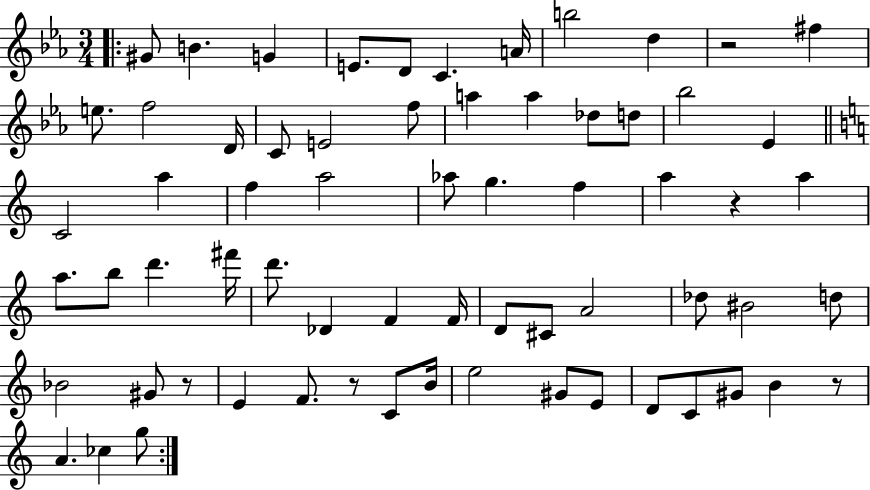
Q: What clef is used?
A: treble